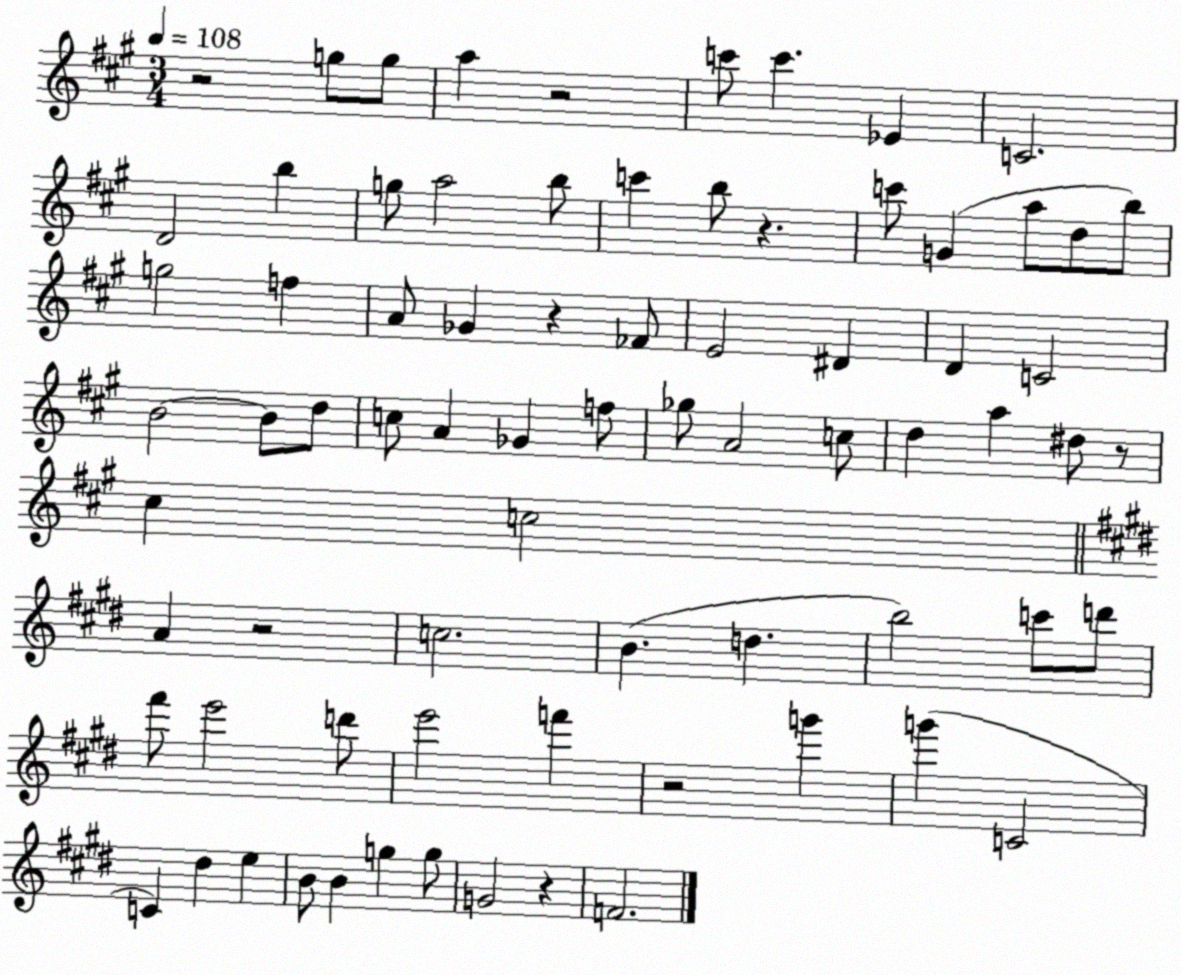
X:1
T:
M:3/4
L:1/8
Q:1/4=108
K:A
z4 =g =g | a2 z4 | =c' =c'3 _E2 | =C6 |
D4 b2 | =g a4 b | =c'2 b z3 | =c' (=G2 a d b) |
=g4 =f2 | A _G2 z2 _F | E4 ^D2 | D2 =C4 |
B4- B d | =c A2 _G2 =f | _g A4 =c | d2 a2 ^d z |
c2 =c4 ||
K:E
A2 z4 | =c6 | (B3 =d3 | b4) =c' =d' |
f' e'4 =d' | e'4 =f'2 | z4 =g'2 | (=g'2 =C4 |
=C2) d2 e2 | B B2 =g2 =g | =G4 z2 | =F6 |]